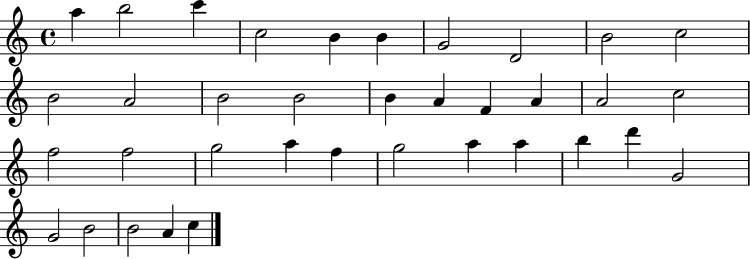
X:1
T:
M:C
L:1/8
K:C
a2 b4 c'2 | c4 B2 B2 | G4 D4 | B4 c4 |
B4 A4 | B4 B4 | B2 A2 F2 A2 | A4 c4 |
f4 f4 | g4 a2 f2 | g4 a2 a2 | b2 d'2 G4 |
G4 B4 | B4 A2 c2 |]